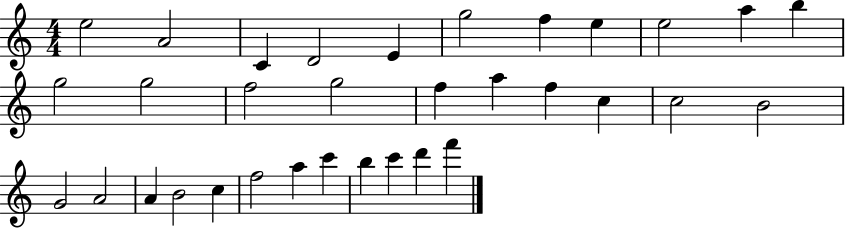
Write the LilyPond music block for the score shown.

{
  \clef treble
  \numericTimeSignature
  \time 4/4
  \key c \major
  e''2 a'2 | c'4 d'2 e'4 | g''2 f''4 e''4 | e''2 a''4 b''4 | \break g''2 g''2 | f''2 g''2 | f''4 a''4 f''4 c''4 | c''2 b'2 | \break g'2 a'2 | a'4 b'2 c''4 | f''2 a''4 c'''4 | b''4 c'''4 d'''4 f'''4 | \break \bar "|."
}